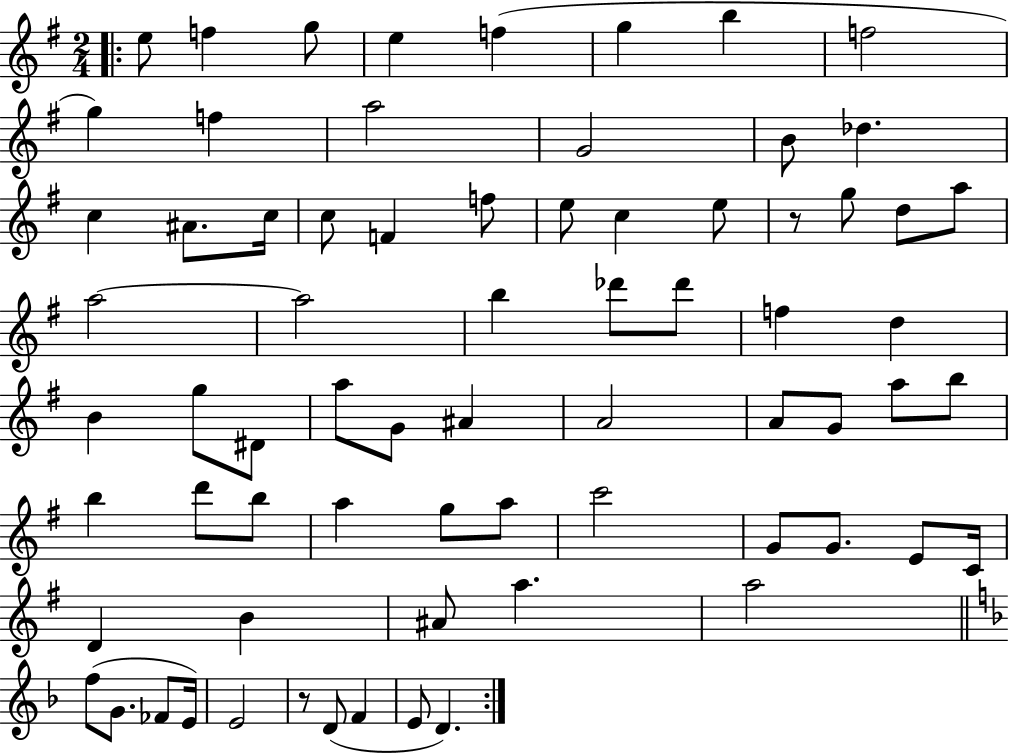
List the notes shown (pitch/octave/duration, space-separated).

E5/e F5/q G5/e E5/q F5/q G5/q B5/q F5/h G5/q F5/q A5/h G4/h B4/e Db5/q. C5/q A#4/e. C5/s C5/e F4/q F5/e E5/e C5/q E5/e R/e G5/e D5/e A5/e A5/h A5/h B5/q Db6/e Db6/e F5/q D5/q B4/q G5/e D#4/e A5/e G4/e A#4/q A4/h A4/e G4/e A5/e B5/e B5/q D6/e B5/e A5/q G5/e A5/e C6/h G4/e G4/e. E4/e C4/s D4/q B4/q A#4/e A5/q. A5/h F5/e G4/e. Fb4/e E4/s E4/h R/e D4/e F4/q E4/e D4/q.